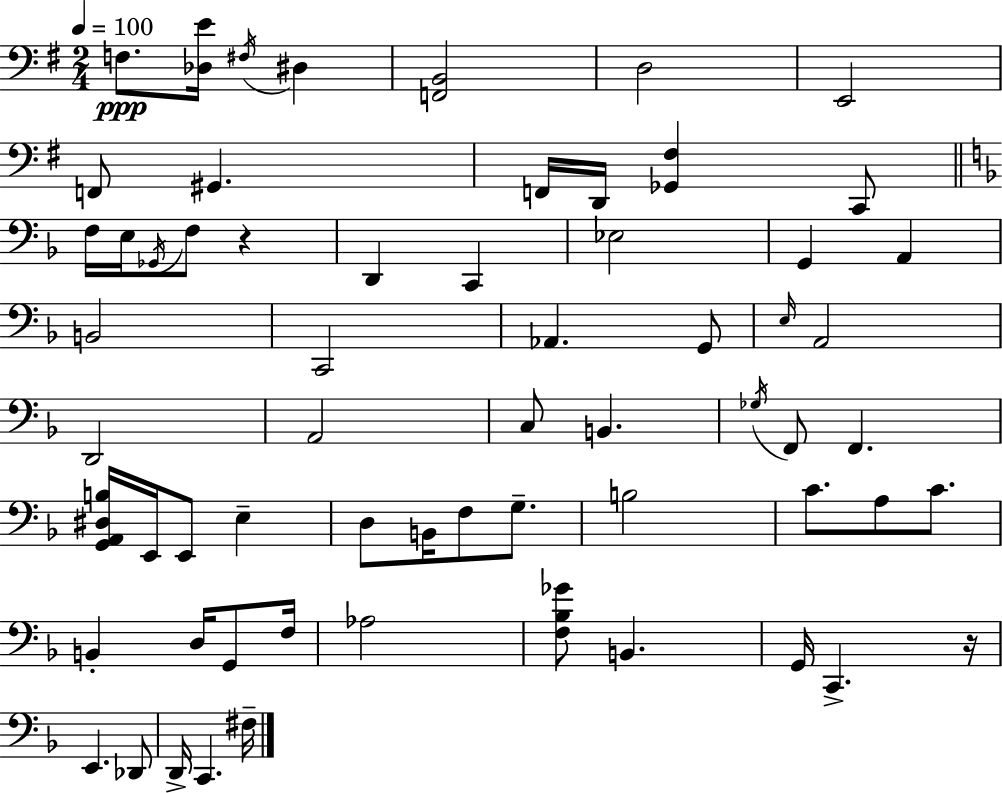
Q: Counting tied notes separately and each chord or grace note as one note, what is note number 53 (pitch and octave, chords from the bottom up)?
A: [F3,Bb3,Gb4]